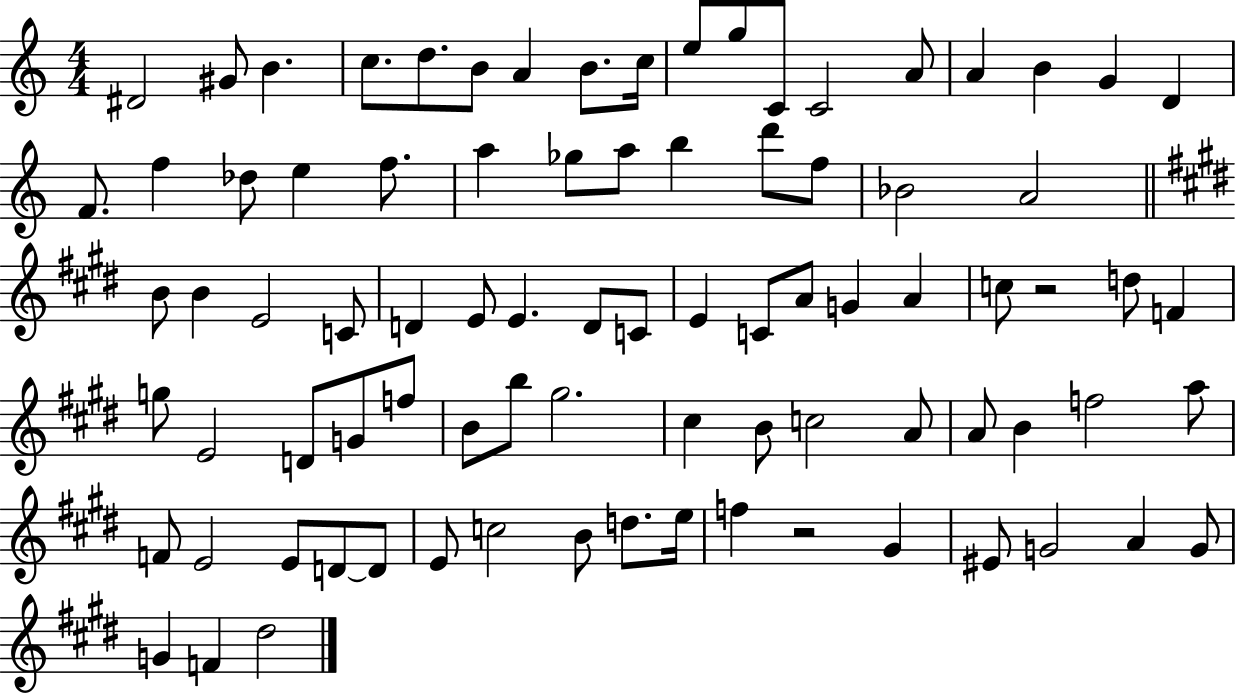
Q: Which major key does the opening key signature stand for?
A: C major